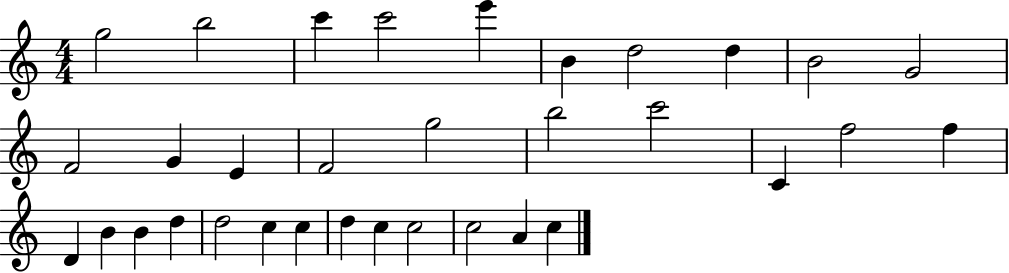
{
  \clef treble
  \numericTimeSignature
  \time 4/4
  \key c \major
  g''2 b''2 | c'''4 c'''2 e'''4 | b'4 d''2 d''4 | b'2 g'2 | \break f'2 g'4 e'4 | f'2 g''2 | b''2 c'''2 | c'4 f''2 f''4 | \break d'4 b'4 b'4 d''4 | d''2 c''4 c''4 | d''4 c''4 c''2 | c''2 a'4 c''4 | \break \bar "|."
}